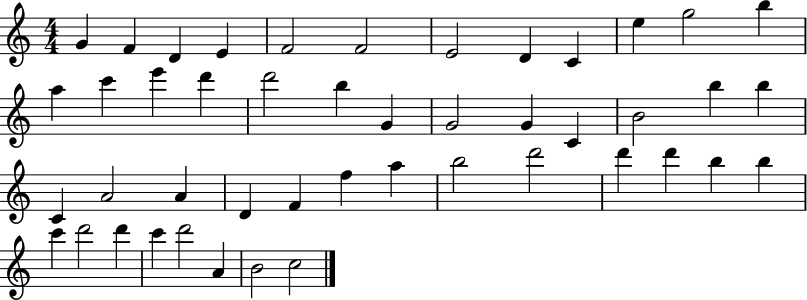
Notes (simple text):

G4/q F4/q D4/q E4/q F4/h F4/h E4/h D4/q C4/q E5/q G5/h B5/q A5/q C6/q E6/q D6/q D6/h B5/q G4/q G4/h G4/q C4/q B4/h B5/q B5/q C4/q A4/h A4/q D4/q F4/q F5/q A5/q B5/h D6/h D6/q D6/q B5/q B5/q C6/q D6/h D6/q C6/q D6/h A4/q B4/h C5/h